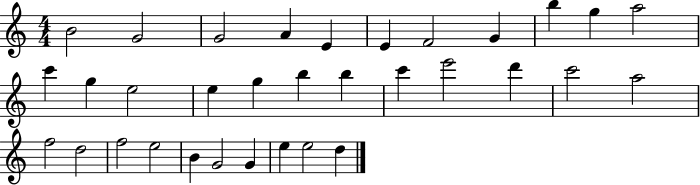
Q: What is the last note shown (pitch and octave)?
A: D5